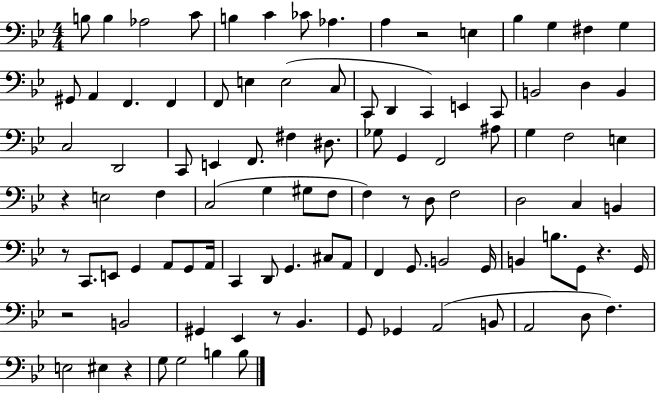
{
  \clef bass
  \numericTimeSignature
  \time 4/4
  \key bes \major
  b8 b4 aes2 c'8 | b4 c'4 ces'8 aes4. | a4 r2 e4 | bes4 g4 fis4 g4 | \break gis,8 a,4 f,4. f,4 | f,8 e4 e2( c8 | c,8 d,4 c,4) e,4 c,8 | b,2 d4 b,4 | \break c2 d,2 | c,8 e,4 f,8. fis4 dis8. | ges8 g,4 f,2 ais8 | g4 f2 e4 | \break r4 e2 f4 | c2( g4 gis8 f8 | f4) r8 d8 f2 | d2 c4 b,4 | \break r8 c,8. e,8 g,4 a,8 g,8 a,16 | c,4 d,8 g,4. cis8 a,8 | f,4 g,8. b,2 g,16 | b,4 b8. g,8 r4. g,16 | \break r2 b,2 | gis,4 ees,4 r8 bes,4. | g,8 ges,4 a,2( b,8 | a,2 d8 f4.) | \break e2 eis4 r4 | g8 g2 b4 b8 | \bar "|."
}